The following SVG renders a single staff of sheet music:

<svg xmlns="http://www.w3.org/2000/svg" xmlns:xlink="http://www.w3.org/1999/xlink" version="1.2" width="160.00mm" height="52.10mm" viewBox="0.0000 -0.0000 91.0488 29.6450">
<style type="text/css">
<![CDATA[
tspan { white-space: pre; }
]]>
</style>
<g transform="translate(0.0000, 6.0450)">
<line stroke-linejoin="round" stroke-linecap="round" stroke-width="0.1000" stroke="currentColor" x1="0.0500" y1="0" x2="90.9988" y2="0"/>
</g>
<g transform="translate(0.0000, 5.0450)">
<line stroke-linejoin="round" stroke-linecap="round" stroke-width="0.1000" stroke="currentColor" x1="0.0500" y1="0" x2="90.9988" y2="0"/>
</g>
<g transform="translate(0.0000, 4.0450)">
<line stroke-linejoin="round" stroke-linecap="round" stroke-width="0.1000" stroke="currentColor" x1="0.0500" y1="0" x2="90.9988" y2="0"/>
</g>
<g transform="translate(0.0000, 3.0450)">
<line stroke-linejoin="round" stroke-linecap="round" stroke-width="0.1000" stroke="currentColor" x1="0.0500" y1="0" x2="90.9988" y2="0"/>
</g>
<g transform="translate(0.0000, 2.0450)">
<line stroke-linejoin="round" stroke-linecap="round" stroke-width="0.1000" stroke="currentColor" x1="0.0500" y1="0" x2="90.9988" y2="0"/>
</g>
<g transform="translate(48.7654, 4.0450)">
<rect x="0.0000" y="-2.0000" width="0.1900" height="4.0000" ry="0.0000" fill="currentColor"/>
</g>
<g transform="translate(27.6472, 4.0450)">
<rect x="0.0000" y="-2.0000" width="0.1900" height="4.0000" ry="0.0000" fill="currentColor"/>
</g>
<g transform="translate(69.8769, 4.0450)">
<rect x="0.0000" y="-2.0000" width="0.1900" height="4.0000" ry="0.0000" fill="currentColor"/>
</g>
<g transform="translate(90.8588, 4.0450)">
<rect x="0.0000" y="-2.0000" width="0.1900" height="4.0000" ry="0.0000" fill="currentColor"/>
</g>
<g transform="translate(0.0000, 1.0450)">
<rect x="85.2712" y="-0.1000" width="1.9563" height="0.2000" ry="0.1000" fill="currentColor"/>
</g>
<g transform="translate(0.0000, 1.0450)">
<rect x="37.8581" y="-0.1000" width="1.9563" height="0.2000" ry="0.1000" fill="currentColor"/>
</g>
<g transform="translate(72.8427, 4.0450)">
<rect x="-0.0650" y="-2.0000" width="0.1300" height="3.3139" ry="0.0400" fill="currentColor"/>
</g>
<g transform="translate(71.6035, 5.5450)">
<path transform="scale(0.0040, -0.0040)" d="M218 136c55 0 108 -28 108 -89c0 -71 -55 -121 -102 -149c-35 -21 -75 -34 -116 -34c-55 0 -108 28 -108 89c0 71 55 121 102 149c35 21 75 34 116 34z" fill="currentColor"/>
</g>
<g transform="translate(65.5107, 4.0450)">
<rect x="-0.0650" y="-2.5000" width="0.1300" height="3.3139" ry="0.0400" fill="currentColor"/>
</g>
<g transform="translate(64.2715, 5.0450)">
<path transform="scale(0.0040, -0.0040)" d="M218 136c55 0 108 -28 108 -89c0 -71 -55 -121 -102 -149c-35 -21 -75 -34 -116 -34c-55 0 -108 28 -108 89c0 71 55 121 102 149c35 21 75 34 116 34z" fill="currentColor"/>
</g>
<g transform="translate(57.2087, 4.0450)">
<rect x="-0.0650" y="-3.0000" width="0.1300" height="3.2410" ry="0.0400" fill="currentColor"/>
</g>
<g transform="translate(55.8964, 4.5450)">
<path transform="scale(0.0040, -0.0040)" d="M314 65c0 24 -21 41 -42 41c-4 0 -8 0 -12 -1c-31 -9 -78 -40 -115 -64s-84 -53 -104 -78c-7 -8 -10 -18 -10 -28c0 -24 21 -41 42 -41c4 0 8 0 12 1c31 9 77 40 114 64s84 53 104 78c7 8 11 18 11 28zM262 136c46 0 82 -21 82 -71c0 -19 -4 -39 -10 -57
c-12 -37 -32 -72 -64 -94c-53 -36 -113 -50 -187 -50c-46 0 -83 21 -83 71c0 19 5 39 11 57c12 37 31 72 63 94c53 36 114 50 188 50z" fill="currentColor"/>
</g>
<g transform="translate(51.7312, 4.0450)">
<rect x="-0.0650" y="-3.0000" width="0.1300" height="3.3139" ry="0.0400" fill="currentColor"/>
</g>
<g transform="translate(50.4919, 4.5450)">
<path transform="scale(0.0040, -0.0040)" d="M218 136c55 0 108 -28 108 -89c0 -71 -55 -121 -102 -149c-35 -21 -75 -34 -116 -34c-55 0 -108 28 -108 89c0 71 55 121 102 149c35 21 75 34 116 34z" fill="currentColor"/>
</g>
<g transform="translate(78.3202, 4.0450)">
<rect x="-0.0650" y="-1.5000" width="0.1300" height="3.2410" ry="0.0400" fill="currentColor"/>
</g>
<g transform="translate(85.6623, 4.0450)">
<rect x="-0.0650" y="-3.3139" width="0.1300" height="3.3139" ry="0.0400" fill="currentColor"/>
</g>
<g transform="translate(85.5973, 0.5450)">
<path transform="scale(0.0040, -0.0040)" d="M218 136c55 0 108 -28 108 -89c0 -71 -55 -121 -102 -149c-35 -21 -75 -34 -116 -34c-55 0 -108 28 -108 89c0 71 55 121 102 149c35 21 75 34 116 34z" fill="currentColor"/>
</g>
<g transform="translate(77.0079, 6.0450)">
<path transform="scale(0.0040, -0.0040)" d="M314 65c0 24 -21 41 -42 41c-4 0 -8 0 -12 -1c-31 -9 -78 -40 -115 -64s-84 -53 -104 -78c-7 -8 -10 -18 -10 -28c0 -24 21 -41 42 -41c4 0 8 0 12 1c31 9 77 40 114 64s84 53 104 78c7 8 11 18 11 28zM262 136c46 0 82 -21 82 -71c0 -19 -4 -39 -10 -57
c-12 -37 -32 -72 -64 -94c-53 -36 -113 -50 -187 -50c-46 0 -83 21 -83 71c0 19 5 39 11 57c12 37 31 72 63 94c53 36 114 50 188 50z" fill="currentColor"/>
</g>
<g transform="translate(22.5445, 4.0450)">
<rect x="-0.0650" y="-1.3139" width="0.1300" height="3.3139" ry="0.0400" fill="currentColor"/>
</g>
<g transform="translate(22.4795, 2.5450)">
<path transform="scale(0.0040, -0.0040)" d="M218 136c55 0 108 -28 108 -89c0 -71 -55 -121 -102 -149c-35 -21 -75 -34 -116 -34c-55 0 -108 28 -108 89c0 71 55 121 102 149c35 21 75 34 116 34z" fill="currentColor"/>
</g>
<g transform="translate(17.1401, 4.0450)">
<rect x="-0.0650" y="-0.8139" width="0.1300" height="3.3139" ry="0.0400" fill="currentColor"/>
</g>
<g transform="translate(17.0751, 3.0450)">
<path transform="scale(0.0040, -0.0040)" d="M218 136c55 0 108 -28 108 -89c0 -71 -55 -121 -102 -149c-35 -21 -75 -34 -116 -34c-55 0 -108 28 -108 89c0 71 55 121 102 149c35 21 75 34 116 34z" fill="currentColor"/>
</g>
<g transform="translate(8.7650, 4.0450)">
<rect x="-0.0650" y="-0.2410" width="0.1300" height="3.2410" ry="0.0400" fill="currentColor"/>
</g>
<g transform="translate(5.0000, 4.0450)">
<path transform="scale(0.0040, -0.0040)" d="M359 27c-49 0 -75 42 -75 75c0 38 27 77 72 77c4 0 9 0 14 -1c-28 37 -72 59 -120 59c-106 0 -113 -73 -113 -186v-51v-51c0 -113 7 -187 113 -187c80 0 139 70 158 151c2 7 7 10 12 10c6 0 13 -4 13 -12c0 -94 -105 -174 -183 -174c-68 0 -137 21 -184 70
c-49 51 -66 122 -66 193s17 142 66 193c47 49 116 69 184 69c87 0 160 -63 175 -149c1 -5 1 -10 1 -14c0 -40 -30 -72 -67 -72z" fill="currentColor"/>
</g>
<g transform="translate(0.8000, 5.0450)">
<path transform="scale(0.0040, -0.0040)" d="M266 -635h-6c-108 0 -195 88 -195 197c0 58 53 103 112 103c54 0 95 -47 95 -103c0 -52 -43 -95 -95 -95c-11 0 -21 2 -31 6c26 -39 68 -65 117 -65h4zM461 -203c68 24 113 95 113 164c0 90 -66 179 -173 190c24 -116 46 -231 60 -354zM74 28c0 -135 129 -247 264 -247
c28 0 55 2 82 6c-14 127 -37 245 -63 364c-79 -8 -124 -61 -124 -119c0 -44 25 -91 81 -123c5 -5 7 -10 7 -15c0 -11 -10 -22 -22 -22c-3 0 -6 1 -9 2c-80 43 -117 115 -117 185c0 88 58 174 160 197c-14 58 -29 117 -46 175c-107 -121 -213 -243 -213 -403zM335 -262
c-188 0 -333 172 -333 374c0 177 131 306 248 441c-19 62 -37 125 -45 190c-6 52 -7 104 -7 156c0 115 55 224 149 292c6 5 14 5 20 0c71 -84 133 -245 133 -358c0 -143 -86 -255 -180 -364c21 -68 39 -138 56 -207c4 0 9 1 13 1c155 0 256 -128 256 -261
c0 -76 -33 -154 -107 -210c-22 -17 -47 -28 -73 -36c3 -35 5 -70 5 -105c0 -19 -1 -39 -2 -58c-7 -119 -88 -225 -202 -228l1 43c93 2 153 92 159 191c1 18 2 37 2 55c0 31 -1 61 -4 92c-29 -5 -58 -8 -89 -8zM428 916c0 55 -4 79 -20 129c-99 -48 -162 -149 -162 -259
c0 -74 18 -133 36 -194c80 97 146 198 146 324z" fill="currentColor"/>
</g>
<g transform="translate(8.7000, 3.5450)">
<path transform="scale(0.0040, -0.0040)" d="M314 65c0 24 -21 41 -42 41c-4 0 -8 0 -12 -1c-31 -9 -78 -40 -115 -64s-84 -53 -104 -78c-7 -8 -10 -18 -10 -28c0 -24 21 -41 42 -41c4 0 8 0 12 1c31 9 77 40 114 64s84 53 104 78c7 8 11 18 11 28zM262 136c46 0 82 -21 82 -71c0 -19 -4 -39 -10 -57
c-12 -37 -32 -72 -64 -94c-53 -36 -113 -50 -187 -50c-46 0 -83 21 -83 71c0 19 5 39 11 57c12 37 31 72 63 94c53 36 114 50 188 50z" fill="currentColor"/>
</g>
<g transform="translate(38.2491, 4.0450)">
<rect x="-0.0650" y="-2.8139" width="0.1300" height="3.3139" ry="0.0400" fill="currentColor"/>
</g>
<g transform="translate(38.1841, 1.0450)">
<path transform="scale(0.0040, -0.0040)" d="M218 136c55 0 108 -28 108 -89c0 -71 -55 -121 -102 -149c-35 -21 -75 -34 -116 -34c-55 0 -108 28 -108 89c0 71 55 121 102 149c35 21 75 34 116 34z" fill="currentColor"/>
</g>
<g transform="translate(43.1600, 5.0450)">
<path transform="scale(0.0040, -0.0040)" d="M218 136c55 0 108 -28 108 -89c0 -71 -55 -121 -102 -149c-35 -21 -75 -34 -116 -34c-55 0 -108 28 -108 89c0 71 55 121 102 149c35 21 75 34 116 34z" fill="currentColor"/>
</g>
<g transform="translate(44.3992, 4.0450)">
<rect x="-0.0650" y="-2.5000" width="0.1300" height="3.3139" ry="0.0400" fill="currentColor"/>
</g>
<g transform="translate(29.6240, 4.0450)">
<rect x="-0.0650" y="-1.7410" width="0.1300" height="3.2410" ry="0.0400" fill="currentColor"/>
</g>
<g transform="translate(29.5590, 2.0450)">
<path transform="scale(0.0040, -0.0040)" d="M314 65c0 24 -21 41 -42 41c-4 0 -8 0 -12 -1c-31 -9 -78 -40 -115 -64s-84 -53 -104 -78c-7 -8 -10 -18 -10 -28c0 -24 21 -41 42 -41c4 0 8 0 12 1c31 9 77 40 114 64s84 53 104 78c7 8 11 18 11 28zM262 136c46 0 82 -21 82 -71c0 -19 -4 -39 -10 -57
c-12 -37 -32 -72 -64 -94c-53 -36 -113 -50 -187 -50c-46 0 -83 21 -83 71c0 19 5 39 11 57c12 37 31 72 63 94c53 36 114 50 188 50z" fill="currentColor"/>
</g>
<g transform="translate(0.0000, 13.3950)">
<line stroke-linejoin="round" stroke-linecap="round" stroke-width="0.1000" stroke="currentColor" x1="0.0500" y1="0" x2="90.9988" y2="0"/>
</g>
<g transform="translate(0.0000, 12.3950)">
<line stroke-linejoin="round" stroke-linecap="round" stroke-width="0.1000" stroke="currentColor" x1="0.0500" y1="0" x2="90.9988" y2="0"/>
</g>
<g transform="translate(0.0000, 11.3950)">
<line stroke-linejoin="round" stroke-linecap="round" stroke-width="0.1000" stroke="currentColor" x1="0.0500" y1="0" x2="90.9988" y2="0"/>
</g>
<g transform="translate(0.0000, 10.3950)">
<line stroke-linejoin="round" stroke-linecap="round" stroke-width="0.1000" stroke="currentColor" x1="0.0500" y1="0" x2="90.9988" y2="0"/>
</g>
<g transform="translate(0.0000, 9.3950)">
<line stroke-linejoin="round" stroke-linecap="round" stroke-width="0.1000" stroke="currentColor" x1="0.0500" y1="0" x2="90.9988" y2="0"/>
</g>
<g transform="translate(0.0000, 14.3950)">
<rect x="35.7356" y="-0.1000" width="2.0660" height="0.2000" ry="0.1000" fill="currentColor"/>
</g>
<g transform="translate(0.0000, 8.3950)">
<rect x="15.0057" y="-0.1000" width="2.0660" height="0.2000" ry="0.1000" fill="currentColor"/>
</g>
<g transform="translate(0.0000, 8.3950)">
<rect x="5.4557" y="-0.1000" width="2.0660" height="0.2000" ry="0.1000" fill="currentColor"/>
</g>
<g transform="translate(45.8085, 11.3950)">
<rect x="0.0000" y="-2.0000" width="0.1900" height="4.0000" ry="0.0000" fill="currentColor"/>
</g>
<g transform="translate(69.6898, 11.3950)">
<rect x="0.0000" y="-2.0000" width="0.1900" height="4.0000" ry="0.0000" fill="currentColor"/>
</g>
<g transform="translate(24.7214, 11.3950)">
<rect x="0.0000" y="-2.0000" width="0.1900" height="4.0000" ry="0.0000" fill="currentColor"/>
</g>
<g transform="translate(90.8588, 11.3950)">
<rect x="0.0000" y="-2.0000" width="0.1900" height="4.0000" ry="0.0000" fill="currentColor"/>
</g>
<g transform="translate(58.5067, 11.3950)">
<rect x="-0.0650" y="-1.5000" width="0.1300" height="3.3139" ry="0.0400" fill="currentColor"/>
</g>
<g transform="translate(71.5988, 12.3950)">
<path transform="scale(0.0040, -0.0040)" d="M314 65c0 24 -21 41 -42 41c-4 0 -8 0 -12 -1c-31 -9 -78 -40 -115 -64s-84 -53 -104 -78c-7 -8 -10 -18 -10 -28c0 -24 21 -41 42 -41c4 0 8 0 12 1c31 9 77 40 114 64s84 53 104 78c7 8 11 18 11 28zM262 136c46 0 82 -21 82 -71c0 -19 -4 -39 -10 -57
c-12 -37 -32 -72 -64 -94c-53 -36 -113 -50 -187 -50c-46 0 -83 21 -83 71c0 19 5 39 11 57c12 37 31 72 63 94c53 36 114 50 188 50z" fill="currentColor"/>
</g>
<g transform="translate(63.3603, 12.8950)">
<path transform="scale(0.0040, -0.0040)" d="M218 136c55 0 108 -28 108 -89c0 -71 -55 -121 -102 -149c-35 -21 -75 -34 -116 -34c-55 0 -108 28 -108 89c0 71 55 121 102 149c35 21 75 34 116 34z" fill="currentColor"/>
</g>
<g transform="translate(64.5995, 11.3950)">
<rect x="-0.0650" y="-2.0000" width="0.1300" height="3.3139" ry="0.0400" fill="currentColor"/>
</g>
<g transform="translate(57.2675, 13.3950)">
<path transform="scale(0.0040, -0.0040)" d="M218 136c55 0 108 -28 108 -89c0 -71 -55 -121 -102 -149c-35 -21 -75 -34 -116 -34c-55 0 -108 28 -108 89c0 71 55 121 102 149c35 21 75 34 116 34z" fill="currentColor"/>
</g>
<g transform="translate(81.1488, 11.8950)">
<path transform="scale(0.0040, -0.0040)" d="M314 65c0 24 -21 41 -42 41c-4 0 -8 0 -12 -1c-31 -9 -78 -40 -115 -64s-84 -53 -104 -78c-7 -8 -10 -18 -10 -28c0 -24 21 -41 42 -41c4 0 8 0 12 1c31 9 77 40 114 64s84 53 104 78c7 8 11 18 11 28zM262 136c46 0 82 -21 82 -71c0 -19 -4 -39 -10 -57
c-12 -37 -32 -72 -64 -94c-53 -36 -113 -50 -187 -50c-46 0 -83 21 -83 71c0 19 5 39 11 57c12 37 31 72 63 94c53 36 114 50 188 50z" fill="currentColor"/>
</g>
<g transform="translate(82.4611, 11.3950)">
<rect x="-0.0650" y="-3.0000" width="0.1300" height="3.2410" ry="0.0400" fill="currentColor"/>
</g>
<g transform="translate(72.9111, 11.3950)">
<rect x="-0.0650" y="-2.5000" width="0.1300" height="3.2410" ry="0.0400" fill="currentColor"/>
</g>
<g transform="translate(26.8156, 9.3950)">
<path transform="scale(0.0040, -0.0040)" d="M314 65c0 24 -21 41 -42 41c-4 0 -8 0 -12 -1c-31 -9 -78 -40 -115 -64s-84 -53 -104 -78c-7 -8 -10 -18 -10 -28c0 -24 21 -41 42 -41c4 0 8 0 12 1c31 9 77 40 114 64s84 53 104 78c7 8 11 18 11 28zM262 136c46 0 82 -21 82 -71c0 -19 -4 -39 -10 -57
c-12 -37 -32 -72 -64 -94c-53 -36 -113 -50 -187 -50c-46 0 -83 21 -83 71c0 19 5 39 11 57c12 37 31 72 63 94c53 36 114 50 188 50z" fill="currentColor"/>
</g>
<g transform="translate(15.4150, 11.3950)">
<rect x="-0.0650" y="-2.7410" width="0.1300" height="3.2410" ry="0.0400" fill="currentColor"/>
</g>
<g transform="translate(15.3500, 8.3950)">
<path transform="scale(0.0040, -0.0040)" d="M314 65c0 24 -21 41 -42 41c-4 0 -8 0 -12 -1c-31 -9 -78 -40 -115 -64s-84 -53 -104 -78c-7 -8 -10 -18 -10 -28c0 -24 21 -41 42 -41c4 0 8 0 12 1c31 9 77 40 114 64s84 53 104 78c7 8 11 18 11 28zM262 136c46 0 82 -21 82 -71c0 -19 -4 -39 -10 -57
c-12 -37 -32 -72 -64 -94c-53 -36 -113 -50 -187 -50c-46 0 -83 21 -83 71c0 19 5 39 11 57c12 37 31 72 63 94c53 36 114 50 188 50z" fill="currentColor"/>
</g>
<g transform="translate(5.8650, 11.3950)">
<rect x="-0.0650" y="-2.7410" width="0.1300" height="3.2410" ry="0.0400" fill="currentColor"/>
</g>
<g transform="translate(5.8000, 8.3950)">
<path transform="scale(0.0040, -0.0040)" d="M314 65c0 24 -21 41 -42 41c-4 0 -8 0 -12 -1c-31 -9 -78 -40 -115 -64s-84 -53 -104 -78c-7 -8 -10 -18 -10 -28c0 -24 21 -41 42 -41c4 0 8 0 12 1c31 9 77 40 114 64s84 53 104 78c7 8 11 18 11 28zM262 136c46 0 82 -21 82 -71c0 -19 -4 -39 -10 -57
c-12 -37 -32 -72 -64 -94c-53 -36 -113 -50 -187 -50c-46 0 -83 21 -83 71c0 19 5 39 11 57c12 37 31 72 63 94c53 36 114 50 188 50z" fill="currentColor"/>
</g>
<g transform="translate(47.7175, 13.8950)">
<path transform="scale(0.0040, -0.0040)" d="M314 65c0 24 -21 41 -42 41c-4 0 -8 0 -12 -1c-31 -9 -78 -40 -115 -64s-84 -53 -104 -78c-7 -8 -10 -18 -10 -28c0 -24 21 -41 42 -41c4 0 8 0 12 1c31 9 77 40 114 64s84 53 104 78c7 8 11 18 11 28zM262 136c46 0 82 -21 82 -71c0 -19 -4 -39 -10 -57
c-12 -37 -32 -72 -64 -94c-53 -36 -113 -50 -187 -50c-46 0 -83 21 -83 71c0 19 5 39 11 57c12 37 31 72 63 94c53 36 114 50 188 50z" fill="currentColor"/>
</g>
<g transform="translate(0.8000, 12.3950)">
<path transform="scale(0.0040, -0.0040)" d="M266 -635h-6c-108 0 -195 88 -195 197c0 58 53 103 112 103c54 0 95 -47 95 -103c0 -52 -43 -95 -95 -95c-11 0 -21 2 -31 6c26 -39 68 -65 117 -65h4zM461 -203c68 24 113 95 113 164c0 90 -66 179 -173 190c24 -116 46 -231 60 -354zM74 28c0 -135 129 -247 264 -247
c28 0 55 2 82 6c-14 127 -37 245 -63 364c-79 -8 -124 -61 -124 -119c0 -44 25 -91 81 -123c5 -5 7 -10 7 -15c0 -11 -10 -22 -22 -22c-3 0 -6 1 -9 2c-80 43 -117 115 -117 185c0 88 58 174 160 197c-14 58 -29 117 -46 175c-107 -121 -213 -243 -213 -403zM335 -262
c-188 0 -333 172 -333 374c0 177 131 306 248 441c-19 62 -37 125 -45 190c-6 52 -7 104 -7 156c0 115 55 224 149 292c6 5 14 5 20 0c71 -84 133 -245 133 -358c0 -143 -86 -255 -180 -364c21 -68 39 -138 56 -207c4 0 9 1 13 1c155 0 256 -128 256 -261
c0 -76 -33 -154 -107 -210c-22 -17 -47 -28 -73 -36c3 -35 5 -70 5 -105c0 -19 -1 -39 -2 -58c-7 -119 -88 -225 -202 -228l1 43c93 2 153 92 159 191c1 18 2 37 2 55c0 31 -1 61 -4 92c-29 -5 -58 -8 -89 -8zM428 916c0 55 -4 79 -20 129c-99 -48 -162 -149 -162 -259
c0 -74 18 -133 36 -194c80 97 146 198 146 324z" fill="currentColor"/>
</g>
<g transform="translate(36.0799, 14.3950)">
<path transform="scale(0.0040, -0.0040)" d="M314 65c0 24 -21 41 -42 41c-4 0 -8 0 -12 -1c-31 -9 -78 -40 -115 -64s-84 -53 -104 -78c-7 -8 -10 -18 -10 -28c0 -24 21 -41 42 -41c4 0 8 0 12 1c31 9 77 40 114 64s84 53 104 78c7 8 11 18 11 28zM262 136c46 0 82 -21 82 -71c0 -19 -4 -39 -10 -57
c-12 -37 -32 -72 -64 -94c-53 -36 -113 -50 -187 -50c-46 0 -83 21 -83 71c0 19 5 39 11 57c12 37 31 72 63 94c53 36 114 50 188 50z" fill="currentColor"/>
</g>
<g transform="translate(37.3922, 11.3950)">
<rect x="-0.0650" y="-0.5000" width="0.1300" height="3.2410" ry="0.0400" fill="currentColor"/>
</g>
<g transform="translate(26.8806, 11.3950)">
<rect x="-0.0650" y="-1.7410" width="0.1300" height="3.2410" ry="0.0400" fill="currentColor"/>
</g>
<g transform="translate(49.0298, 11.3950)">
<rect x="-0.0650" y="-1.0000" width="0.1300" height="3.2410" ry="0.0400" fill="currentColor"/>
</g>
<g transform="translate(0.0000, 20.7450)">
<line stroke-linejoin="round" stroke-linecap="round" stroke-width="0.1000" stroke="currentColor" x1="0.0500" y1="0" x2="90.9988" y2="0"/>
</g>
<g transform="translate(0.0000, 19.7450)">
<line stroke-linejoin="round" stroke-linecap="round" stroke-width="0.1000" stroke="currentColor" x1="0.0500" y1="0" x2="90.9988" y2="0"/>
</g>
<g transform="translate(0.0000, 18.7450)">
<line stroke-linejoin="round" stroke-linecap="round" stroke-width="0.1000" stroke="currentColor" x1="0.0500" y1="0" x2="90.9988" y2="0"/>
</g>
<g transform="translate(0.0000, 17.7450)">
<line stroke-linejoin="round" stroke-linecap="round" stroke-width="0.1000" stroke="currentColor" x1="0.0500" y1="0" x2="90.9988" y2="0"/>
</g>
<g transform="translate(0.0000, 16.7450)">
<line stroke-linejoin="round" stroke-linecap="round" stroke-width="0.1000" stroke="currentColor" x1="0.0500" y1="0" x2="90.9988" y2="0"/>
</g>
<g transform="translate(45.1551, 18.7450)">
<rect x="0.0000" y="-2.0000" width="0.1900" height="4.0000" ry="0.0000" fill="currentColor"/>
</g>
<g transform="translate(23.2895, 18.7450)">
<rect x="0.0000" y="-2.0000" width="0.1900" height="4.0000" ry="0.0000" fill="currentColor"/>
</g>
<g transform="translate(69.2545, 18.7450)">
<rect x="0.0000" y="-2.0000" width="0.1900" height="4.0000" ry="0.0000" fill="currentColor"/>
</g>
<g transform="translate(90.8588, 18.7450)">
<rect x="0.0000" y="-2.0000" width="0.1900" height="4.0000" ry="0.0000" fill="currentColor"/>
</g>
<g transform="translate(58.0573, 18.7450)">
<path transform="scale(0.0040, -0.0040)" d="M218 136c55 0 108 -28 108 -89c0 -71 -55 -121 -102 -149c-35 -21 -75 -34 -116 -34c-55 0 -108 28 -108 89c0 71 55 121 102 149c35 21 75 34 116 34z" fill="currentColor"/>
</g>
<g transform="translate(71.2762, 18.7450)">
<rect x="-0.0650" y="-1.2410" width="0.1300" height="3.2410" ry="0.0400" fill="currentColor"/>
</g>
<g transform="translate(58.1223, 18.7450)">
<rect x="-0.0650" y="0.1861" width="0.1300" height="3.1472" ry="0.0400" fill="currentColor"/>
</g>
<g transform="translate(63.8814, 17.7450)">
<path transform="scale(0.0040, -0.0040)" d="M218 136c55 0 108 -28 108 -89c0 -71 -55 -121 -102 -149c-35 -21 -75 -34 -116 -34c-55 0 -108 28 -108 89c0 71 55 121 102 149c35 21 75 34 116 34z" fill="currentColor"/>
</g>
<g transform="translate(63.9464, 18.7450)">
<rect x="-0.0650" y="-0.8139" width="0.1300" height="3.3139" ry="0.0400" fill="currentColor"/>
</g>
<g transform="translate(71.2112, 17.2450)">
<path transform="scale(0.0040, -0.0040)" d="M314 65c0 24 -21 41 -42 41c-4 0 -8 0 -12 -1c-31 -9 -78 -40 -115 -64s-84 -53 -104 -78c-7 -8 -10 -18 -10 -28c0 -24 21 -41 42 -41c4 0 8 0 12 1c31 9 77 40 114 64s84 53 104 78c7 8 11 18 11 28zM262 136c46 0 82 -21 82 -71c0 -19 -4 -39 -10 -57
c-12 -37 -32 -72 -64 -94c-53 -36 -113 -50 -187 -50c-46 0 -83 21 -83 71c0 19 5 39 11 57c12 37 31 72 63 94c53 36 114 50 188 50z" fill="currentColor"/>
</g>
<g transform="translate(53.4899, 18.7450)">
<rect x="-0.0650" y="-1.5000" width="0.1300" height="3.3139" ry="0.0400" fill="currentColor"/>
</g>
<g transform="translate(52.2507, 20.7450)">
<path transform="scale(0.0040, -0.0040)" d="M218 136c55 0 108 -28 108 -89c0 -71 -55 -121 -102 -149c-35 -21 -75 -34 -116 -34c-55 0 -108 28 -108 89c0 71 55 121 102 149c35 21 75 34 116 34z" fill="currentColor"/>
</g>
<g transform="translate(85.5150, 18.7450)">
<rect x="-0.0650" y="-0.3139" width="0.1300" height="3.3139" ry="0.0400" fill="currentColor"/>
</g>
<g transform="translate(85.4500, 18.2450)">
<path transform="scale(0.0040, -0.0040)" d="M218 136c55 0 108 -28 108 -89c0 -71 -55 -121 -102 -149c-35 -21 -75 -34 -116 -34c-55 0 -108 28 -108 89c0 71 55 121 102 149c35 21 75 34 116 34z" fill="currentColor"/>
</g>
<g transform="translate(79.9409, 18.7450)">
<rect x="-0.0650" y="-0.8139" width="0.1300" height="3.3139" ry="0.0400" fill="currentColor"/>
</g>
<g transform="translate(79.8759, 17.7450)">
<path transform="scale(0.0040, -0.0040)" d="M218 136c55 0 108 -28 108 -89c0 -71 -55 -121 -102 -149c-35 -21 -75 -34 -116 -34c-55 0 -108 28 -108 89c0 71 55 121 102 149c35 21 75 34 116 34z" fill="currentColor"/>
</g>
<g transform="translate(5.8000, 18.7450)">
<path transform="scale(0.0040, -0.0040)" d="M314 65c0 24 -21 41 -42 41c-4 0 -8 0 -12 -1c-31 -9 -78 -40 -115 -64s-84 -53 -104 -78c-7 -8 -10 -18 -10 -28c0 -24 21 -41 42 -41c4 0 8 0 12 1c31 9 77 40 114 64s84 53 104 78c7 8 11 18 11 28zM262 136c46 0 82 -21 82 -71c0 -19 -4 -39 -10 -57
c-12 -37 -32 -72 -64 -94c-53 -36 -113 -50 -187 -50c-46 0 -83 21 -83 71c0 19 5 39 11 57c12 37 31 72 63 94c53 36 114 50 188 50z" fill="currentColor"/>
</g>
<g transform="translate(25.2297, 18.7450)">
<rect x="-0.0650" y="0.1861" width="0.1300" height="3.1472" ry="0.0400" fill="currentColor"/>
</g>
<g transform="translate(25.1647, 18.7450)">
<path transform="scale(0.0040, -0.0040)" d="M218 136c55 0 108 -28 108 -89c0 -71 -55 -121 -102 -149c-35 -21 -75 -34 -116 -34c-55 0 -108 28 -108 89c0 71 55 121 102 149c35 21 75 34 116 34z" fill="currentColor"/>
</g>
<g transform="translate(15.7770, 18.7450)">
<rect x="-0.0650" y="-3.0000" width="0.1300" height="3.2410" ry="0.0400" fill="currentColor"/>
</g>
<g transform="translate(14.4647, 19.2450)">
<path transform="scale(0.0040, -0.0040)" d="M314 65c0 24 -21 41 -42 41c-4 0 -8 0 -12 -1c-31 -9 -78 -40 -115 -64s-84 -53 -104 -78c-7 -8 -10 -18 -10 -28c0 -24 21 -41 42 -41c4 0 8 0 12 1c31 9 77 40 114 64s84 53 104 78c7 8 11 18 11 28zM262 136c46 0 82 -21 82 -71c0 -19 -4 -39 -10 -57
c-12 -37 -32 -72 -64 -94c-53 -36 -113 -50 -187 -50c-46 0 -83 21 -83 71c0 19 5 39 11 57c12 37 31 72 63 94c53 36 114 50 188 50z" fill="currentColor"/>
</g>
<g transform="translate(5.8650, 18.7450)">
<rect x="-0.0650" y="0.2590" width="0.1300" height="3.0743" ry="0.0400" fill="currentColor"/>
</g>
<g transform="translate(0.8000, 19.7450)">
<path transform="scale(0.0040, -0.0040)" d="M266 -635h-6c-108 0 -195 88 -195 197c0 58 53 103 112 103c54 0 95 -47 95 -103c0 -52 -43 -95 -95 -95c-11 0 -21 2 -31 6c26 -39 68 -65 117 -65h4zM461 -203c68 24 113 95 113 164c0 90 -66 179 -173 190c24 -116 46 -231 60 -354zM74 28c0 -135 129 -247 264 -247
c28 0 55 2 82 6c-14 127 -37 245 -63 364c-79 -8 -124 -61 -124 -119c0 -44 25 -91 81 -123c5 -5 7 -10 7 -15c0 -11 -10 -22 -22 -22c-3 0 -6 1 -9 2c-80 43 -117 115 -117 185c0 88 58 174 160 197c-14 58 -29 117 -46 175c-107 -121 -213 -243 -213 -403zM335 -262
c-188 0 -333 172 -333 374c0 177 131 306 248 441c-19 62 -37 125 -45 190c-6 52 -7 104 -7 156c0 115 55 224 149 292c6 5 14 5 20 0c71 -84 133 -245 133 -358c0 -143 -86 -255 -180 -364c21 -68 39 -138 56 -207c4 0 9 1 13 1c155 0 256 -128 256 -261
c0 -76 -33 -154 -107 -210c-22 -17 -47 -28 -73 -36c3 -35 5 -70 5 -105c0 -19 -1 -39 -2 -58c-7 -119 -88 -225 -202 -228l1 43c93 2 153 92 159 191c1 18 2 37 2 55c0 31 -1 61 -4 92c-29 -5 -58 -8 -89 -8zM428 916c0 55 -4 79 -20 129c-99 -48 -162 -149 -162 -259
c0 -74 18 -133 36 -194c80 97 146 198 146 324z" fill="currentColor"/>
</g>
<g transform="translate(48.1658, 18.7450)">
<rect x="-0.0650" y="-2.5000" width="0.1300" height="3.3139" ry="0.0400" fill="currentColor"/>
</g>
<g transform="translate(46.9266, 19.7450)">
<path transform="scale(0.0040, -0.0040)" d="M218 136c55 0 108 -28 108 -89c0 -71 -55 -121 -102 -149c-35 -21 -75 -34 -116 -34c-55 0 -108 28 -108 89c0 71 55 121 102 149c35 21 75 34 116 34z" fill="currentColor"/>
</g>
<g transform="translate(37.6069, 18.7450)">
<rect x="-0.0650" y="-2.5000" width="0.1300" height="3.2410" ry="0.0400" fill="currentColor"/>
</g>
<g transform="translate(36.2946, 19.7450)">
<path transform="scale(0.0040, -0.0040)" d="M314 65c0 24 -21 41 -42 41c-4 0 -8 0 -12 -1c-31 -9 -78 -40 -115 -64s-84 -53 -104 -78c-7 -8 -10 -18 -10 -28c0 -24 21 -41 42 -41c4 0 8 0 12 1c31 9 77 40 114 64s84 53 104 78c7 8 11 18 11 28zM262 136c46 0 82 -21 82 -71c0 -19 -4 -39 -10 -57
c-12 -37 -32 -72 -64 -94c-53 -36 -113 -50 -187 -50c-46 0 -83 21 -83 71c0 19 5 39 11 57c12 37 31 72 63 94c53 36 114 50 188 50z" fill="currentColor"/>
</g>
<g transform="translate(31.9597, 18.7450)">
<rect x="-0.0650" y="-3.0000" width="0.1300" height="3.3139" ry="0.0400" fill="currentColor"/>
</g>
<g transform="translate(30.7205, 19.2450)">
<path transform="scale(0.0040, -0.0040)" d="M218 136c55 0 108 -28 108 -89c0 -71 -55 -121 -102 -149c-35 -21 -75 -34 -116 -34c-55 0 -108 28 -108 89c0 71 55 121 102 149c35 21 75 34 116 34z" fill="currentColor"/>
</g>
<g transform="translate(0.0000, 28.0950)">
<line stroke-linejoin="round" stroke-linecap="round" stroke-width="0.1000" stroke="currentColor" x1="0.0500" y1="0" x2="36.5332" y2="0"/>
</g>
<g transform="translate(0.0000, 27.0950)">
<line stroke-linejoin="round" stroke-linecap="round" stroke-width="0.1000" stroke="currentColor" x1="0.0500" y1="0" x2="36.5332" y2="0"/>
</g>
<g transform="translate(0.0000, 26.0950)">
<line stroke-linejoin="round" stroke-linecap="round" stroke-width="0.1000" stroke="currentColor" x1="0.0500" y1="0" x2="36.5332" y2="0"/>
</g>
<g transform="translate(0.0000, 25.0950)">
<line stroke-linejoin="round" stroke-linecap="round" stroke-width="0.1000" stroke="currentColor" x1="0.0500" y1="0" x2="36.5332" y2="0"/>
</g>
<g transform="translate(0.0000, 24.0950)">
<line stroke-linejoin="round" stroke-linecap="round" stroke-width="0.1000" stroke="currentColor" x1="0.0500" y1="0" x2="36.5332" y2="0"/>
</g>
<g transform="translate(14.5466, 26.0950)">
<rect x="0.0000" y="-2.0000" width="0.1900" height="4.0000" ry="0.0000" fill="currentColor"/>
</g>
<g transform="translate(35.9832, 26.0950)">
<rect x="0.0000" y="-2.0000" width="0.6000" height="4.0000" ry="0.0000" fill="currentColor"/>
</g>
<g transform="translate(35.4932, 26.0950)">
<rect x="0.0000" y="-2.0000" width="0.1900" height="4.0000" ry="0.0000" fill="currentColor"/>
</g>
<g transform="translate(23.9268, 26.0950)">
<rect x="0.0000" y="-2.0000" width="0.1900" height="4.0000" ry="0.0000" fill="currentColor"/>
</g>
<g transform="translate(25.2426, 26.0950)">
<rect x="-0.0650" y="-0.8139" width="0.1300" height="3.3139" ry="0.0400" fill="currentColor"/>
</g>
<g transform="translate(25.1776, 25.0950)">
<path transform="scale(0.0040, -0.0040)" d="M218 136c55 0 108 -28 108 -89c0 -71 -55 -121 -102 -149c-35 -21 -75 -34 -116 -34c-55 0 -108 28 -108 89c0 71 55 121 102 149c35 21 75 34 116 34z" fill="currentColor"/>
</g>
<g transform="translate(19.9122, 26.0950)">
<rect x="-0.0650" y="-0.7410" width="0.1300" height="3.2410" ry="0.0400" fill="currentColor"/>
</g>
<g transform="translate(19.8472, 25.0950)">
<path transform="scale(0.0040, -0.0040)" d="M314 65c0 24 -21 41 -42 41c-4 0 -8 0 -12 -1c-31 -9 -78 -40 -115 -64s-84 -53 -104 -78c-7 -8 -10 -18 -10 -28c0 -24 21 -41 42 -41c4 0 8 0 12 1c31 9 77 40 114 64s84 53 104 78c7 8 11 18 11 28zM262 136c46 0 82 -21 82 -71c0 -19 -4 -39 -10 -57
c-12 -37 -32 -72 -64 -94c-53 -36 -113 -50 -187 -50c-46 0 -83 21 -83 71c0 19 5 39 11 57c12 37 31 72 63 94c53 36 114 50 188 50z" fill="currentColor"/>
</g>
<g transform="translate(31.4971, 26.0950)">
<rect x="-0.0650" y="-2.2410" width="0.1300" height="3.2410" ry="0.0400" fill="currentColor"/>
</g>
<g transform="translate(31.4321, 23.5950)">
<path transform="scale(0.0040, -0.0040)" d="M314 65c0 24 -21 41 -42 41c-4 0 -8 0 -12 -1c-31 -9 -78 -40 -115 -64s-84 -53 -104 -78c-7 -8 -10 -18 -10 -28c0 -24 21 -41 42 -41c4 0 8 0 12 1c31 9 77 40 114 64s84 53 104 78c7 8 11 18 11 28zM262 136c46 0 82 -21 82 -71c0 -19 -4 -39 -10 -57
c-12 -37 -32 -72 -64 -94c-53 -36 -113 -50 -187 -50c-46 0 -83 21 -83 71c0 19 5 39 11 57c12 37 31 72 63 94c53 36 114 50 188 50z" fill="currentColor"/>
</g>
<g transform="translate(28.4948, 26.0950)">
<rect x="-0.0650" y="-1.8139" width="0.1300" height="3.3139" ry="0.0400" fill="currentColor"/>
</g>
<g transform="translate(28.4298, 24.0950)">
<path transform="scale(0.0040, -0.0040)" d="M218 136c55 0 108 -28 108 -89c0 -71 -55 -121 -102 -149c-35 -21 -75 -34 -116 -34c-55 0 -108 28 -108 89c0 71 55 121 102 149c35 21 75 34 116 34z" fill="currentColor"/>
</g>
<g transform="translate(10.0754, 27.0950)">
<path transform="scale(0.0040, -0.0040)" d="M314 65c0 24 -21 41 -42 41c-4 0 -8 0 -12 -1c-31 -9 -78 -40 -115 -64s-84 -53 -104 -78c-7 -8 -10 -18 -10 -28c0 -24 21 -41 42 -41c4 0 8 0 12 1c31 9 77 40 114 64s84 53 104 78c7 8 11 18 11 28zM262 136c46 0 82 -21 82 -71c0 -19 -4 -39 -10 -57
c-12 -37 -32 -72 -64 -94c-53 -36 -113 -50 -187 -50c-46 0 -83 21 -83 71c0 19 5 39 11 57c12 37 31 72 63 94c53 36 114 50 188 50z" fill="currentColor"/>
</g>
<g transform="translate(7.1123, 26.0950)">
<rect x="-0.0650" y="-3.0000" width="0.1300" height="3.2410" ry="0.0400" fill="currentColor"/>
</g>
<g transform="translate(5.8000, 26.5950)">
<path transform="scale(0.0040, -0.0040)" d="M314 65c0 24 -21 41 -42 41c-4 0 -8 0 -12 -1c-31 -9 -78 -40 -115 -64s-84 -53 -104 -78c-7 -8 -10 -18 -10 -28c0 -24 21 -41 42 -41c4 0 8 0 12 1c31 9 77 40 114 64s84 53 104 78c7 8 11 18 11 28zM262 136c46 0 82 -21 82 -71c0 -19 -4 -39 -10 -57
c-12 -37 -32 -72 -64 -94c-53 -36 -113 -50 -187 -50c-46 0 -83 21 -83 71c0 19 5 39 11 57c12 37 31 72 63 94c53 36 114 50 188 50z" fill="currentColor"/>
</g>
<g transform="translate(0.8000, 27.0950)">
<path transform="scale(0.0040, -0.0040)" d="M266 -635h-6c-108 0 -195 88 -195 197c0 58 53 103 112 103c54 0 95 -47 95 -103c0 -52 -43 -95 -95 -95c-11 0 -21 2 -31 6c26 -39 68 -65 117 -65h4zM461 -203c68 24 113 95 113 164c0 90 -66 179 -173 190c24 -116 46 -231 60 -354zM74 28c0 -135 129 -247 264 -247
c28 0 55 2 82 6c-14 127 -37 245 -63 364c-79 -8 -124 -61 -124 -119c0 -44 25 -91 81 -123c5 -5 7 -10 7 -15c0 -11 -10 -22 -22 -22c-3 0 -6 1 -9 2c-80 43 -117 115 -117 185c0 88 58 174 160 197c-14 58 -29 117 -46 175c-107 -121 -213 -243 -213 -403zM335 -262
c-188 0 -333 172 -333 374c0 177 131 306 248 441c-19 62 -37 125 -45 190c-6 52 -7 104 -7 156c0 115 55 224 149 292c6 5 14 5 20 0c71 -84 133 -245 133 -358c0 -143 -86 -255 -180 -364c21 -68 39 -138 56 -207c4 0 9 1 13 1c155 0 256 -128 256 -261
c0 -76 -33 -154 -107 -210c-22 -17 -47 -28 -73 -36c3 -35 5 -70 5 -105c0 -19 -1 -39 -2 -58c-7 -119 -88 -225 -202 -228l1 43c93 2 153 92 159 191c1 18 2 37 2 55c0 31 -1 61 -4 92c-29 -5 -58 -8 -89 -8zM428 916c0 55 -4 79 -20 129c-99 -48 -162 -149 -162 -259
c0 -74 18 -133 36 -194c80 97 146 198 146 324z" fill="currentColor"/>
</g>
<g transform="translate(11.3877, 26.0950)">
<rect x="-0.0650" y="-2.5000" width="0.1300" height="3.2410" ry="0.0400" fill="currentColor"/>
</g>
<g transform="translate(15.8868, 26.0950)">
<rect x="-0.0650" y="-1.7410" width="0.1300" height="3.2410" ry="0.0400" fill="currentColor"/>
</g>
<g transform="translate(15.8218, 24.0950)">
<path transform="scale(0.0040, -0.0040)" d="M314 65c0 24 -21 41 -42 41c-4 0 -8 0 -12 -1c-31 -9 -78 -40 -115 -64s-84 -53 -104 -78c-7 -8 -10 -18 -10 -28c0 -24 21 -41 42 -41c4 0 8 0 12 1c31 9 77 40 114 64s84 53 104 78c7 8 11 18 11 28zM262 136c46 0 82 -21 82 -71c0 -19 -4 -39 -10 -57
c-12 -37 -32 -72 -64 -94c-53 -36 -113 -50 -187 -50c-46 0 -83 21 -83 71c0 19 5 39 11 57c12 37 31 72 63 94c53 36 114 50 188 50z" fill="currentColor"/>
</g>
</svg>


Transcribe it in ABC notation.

X:1
T:
M:C
L:1/8
K:C
c4 d2 e2 | f4 a2 G2 | A2 A4 G2 | F2 E4 b2 |
a4 a4 | f4 C4 | D4 E2 F2 | G4 A4 |
B4 A4 | B2 A2 G4 | G2 E2 B2 d2 | e4 d2 c2 |
A4 G4 | f4 d4 | d2 f2 g4 |]